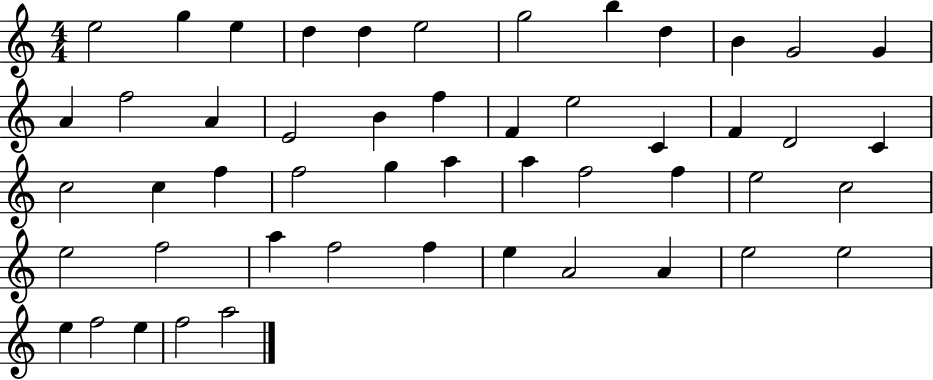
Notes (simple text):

E5/h G5/q E5/q D5/q D5/q E5/h G5/h B5/q D5/q B4/q G4/h G4/q A4/q F5/h A4/q E4/h B4/q F5/q F4/q E5/h C4/q F4/q D4/h C4/q C5/h C5/q F5/q F5/h G5/q A5/q A5/q F5/h F5/q E5/h C5/h E5/h F5/h A5/q F5/h F5/q E5/q A4/h A4/q E5/h E5/h E5/q F5/h E5/q F5/h A5/h